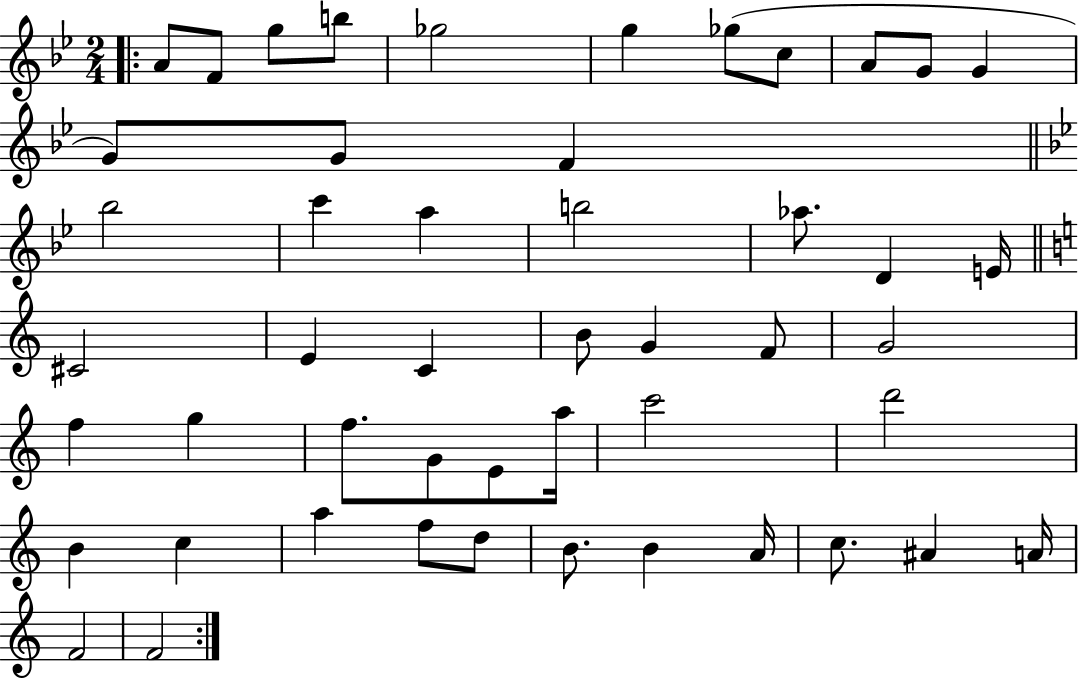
{
  \clef treble
  \numericTimeSignature
  \time 2/4
  \key bes \major
  \repeat volta 2 { \bar ".|:" a'8 f'8 g''8 b''8 | ges''2 | g''4 ges''8( c''8 | a'8 g'8 g'4 | \break g'8) g'8 f'4 | \bar "||" \break \key bes \major bes''2 | c'''4 a''4 | b''2 | aes''8. d'4 e'16 | \break \bar "||" \break \key c \major cis'2 | e'4 c'4 | b'8 g'4 f'8 | g'2 | \break f''4 g''4 | f''8. g'8 e'8 a''16 | c'''2 | d'''2 | \break b'4 c''4 | a''4 f''8 d''8 | b'8. b'4 a'16 | c''8. ais'4 a'16 | \break f'2 | f'2 | }
}